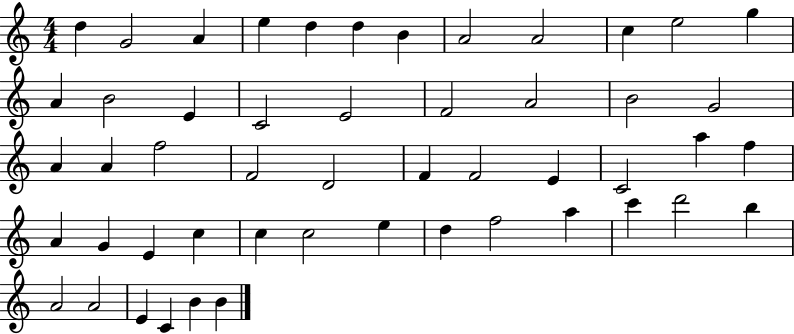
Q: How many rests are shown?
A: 0